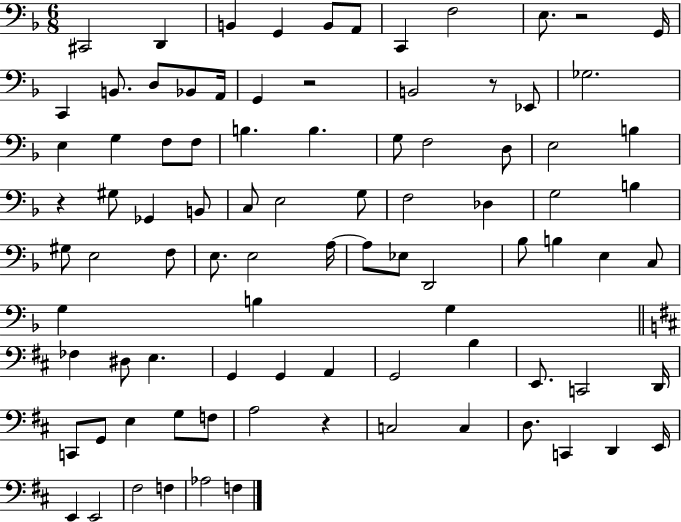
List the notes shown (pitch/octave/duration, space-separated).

C#2/h D2/q B2/q G2/q B2/e A2/e C2/q F3/h E3/e. R/h G2/s C2/q B2/e. D3/e Bb2/e A2/s G2/q R/h B2/h R/e Eb2/e Gb3/h. E3/q G3/q F3/e F3/e B3/q. B3/q. G3/e F3/h D3/e E3/h B3/q R/q G#3/e Gb2/q B2/e C3/e E3/h G3/e F3/h Db3/q G3/h B3/q G#3/e E3/h F3/e E3/e. E3/h A3/s A3/e Eb3/e D2/h Bb3/e B3/q E3/q C3/e G3/q B3/q G3/q Fb3/q D#3/e E3/q. G2/q G2/q A2/q G2/h B3/q E2/e. C2/h D2/s C2/e G2/e E3/q G3/e F3/e A3/h R/q C3/h C3/q D3/e. C2/q D2/q E2/s E2/q E2/h F#3/h F3/q Ab3/h F3/q